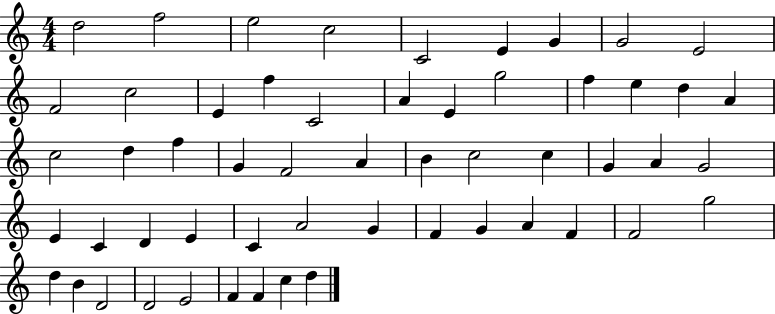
D5/h F5/h E5/h C5/h C4/h E4/q G4/q G4/h E4/h F4/h C5/h E4/q F5/q C4/h A4/q E4/q G5/h F5/q E5/q D5/q A4/q C5/h D5/q F5/q G4/q F4/h A4/q B4/q C5/h C5/q G4/q A4/q G4/h E4/q C4/q D4/q E4/q C4/q A4/h G4/q F4/q G4/q A4/q F4/q F4/h G5/h D5/q B4/q D4/h D4/h E4/h F4/q F4/q C5/q D5/q